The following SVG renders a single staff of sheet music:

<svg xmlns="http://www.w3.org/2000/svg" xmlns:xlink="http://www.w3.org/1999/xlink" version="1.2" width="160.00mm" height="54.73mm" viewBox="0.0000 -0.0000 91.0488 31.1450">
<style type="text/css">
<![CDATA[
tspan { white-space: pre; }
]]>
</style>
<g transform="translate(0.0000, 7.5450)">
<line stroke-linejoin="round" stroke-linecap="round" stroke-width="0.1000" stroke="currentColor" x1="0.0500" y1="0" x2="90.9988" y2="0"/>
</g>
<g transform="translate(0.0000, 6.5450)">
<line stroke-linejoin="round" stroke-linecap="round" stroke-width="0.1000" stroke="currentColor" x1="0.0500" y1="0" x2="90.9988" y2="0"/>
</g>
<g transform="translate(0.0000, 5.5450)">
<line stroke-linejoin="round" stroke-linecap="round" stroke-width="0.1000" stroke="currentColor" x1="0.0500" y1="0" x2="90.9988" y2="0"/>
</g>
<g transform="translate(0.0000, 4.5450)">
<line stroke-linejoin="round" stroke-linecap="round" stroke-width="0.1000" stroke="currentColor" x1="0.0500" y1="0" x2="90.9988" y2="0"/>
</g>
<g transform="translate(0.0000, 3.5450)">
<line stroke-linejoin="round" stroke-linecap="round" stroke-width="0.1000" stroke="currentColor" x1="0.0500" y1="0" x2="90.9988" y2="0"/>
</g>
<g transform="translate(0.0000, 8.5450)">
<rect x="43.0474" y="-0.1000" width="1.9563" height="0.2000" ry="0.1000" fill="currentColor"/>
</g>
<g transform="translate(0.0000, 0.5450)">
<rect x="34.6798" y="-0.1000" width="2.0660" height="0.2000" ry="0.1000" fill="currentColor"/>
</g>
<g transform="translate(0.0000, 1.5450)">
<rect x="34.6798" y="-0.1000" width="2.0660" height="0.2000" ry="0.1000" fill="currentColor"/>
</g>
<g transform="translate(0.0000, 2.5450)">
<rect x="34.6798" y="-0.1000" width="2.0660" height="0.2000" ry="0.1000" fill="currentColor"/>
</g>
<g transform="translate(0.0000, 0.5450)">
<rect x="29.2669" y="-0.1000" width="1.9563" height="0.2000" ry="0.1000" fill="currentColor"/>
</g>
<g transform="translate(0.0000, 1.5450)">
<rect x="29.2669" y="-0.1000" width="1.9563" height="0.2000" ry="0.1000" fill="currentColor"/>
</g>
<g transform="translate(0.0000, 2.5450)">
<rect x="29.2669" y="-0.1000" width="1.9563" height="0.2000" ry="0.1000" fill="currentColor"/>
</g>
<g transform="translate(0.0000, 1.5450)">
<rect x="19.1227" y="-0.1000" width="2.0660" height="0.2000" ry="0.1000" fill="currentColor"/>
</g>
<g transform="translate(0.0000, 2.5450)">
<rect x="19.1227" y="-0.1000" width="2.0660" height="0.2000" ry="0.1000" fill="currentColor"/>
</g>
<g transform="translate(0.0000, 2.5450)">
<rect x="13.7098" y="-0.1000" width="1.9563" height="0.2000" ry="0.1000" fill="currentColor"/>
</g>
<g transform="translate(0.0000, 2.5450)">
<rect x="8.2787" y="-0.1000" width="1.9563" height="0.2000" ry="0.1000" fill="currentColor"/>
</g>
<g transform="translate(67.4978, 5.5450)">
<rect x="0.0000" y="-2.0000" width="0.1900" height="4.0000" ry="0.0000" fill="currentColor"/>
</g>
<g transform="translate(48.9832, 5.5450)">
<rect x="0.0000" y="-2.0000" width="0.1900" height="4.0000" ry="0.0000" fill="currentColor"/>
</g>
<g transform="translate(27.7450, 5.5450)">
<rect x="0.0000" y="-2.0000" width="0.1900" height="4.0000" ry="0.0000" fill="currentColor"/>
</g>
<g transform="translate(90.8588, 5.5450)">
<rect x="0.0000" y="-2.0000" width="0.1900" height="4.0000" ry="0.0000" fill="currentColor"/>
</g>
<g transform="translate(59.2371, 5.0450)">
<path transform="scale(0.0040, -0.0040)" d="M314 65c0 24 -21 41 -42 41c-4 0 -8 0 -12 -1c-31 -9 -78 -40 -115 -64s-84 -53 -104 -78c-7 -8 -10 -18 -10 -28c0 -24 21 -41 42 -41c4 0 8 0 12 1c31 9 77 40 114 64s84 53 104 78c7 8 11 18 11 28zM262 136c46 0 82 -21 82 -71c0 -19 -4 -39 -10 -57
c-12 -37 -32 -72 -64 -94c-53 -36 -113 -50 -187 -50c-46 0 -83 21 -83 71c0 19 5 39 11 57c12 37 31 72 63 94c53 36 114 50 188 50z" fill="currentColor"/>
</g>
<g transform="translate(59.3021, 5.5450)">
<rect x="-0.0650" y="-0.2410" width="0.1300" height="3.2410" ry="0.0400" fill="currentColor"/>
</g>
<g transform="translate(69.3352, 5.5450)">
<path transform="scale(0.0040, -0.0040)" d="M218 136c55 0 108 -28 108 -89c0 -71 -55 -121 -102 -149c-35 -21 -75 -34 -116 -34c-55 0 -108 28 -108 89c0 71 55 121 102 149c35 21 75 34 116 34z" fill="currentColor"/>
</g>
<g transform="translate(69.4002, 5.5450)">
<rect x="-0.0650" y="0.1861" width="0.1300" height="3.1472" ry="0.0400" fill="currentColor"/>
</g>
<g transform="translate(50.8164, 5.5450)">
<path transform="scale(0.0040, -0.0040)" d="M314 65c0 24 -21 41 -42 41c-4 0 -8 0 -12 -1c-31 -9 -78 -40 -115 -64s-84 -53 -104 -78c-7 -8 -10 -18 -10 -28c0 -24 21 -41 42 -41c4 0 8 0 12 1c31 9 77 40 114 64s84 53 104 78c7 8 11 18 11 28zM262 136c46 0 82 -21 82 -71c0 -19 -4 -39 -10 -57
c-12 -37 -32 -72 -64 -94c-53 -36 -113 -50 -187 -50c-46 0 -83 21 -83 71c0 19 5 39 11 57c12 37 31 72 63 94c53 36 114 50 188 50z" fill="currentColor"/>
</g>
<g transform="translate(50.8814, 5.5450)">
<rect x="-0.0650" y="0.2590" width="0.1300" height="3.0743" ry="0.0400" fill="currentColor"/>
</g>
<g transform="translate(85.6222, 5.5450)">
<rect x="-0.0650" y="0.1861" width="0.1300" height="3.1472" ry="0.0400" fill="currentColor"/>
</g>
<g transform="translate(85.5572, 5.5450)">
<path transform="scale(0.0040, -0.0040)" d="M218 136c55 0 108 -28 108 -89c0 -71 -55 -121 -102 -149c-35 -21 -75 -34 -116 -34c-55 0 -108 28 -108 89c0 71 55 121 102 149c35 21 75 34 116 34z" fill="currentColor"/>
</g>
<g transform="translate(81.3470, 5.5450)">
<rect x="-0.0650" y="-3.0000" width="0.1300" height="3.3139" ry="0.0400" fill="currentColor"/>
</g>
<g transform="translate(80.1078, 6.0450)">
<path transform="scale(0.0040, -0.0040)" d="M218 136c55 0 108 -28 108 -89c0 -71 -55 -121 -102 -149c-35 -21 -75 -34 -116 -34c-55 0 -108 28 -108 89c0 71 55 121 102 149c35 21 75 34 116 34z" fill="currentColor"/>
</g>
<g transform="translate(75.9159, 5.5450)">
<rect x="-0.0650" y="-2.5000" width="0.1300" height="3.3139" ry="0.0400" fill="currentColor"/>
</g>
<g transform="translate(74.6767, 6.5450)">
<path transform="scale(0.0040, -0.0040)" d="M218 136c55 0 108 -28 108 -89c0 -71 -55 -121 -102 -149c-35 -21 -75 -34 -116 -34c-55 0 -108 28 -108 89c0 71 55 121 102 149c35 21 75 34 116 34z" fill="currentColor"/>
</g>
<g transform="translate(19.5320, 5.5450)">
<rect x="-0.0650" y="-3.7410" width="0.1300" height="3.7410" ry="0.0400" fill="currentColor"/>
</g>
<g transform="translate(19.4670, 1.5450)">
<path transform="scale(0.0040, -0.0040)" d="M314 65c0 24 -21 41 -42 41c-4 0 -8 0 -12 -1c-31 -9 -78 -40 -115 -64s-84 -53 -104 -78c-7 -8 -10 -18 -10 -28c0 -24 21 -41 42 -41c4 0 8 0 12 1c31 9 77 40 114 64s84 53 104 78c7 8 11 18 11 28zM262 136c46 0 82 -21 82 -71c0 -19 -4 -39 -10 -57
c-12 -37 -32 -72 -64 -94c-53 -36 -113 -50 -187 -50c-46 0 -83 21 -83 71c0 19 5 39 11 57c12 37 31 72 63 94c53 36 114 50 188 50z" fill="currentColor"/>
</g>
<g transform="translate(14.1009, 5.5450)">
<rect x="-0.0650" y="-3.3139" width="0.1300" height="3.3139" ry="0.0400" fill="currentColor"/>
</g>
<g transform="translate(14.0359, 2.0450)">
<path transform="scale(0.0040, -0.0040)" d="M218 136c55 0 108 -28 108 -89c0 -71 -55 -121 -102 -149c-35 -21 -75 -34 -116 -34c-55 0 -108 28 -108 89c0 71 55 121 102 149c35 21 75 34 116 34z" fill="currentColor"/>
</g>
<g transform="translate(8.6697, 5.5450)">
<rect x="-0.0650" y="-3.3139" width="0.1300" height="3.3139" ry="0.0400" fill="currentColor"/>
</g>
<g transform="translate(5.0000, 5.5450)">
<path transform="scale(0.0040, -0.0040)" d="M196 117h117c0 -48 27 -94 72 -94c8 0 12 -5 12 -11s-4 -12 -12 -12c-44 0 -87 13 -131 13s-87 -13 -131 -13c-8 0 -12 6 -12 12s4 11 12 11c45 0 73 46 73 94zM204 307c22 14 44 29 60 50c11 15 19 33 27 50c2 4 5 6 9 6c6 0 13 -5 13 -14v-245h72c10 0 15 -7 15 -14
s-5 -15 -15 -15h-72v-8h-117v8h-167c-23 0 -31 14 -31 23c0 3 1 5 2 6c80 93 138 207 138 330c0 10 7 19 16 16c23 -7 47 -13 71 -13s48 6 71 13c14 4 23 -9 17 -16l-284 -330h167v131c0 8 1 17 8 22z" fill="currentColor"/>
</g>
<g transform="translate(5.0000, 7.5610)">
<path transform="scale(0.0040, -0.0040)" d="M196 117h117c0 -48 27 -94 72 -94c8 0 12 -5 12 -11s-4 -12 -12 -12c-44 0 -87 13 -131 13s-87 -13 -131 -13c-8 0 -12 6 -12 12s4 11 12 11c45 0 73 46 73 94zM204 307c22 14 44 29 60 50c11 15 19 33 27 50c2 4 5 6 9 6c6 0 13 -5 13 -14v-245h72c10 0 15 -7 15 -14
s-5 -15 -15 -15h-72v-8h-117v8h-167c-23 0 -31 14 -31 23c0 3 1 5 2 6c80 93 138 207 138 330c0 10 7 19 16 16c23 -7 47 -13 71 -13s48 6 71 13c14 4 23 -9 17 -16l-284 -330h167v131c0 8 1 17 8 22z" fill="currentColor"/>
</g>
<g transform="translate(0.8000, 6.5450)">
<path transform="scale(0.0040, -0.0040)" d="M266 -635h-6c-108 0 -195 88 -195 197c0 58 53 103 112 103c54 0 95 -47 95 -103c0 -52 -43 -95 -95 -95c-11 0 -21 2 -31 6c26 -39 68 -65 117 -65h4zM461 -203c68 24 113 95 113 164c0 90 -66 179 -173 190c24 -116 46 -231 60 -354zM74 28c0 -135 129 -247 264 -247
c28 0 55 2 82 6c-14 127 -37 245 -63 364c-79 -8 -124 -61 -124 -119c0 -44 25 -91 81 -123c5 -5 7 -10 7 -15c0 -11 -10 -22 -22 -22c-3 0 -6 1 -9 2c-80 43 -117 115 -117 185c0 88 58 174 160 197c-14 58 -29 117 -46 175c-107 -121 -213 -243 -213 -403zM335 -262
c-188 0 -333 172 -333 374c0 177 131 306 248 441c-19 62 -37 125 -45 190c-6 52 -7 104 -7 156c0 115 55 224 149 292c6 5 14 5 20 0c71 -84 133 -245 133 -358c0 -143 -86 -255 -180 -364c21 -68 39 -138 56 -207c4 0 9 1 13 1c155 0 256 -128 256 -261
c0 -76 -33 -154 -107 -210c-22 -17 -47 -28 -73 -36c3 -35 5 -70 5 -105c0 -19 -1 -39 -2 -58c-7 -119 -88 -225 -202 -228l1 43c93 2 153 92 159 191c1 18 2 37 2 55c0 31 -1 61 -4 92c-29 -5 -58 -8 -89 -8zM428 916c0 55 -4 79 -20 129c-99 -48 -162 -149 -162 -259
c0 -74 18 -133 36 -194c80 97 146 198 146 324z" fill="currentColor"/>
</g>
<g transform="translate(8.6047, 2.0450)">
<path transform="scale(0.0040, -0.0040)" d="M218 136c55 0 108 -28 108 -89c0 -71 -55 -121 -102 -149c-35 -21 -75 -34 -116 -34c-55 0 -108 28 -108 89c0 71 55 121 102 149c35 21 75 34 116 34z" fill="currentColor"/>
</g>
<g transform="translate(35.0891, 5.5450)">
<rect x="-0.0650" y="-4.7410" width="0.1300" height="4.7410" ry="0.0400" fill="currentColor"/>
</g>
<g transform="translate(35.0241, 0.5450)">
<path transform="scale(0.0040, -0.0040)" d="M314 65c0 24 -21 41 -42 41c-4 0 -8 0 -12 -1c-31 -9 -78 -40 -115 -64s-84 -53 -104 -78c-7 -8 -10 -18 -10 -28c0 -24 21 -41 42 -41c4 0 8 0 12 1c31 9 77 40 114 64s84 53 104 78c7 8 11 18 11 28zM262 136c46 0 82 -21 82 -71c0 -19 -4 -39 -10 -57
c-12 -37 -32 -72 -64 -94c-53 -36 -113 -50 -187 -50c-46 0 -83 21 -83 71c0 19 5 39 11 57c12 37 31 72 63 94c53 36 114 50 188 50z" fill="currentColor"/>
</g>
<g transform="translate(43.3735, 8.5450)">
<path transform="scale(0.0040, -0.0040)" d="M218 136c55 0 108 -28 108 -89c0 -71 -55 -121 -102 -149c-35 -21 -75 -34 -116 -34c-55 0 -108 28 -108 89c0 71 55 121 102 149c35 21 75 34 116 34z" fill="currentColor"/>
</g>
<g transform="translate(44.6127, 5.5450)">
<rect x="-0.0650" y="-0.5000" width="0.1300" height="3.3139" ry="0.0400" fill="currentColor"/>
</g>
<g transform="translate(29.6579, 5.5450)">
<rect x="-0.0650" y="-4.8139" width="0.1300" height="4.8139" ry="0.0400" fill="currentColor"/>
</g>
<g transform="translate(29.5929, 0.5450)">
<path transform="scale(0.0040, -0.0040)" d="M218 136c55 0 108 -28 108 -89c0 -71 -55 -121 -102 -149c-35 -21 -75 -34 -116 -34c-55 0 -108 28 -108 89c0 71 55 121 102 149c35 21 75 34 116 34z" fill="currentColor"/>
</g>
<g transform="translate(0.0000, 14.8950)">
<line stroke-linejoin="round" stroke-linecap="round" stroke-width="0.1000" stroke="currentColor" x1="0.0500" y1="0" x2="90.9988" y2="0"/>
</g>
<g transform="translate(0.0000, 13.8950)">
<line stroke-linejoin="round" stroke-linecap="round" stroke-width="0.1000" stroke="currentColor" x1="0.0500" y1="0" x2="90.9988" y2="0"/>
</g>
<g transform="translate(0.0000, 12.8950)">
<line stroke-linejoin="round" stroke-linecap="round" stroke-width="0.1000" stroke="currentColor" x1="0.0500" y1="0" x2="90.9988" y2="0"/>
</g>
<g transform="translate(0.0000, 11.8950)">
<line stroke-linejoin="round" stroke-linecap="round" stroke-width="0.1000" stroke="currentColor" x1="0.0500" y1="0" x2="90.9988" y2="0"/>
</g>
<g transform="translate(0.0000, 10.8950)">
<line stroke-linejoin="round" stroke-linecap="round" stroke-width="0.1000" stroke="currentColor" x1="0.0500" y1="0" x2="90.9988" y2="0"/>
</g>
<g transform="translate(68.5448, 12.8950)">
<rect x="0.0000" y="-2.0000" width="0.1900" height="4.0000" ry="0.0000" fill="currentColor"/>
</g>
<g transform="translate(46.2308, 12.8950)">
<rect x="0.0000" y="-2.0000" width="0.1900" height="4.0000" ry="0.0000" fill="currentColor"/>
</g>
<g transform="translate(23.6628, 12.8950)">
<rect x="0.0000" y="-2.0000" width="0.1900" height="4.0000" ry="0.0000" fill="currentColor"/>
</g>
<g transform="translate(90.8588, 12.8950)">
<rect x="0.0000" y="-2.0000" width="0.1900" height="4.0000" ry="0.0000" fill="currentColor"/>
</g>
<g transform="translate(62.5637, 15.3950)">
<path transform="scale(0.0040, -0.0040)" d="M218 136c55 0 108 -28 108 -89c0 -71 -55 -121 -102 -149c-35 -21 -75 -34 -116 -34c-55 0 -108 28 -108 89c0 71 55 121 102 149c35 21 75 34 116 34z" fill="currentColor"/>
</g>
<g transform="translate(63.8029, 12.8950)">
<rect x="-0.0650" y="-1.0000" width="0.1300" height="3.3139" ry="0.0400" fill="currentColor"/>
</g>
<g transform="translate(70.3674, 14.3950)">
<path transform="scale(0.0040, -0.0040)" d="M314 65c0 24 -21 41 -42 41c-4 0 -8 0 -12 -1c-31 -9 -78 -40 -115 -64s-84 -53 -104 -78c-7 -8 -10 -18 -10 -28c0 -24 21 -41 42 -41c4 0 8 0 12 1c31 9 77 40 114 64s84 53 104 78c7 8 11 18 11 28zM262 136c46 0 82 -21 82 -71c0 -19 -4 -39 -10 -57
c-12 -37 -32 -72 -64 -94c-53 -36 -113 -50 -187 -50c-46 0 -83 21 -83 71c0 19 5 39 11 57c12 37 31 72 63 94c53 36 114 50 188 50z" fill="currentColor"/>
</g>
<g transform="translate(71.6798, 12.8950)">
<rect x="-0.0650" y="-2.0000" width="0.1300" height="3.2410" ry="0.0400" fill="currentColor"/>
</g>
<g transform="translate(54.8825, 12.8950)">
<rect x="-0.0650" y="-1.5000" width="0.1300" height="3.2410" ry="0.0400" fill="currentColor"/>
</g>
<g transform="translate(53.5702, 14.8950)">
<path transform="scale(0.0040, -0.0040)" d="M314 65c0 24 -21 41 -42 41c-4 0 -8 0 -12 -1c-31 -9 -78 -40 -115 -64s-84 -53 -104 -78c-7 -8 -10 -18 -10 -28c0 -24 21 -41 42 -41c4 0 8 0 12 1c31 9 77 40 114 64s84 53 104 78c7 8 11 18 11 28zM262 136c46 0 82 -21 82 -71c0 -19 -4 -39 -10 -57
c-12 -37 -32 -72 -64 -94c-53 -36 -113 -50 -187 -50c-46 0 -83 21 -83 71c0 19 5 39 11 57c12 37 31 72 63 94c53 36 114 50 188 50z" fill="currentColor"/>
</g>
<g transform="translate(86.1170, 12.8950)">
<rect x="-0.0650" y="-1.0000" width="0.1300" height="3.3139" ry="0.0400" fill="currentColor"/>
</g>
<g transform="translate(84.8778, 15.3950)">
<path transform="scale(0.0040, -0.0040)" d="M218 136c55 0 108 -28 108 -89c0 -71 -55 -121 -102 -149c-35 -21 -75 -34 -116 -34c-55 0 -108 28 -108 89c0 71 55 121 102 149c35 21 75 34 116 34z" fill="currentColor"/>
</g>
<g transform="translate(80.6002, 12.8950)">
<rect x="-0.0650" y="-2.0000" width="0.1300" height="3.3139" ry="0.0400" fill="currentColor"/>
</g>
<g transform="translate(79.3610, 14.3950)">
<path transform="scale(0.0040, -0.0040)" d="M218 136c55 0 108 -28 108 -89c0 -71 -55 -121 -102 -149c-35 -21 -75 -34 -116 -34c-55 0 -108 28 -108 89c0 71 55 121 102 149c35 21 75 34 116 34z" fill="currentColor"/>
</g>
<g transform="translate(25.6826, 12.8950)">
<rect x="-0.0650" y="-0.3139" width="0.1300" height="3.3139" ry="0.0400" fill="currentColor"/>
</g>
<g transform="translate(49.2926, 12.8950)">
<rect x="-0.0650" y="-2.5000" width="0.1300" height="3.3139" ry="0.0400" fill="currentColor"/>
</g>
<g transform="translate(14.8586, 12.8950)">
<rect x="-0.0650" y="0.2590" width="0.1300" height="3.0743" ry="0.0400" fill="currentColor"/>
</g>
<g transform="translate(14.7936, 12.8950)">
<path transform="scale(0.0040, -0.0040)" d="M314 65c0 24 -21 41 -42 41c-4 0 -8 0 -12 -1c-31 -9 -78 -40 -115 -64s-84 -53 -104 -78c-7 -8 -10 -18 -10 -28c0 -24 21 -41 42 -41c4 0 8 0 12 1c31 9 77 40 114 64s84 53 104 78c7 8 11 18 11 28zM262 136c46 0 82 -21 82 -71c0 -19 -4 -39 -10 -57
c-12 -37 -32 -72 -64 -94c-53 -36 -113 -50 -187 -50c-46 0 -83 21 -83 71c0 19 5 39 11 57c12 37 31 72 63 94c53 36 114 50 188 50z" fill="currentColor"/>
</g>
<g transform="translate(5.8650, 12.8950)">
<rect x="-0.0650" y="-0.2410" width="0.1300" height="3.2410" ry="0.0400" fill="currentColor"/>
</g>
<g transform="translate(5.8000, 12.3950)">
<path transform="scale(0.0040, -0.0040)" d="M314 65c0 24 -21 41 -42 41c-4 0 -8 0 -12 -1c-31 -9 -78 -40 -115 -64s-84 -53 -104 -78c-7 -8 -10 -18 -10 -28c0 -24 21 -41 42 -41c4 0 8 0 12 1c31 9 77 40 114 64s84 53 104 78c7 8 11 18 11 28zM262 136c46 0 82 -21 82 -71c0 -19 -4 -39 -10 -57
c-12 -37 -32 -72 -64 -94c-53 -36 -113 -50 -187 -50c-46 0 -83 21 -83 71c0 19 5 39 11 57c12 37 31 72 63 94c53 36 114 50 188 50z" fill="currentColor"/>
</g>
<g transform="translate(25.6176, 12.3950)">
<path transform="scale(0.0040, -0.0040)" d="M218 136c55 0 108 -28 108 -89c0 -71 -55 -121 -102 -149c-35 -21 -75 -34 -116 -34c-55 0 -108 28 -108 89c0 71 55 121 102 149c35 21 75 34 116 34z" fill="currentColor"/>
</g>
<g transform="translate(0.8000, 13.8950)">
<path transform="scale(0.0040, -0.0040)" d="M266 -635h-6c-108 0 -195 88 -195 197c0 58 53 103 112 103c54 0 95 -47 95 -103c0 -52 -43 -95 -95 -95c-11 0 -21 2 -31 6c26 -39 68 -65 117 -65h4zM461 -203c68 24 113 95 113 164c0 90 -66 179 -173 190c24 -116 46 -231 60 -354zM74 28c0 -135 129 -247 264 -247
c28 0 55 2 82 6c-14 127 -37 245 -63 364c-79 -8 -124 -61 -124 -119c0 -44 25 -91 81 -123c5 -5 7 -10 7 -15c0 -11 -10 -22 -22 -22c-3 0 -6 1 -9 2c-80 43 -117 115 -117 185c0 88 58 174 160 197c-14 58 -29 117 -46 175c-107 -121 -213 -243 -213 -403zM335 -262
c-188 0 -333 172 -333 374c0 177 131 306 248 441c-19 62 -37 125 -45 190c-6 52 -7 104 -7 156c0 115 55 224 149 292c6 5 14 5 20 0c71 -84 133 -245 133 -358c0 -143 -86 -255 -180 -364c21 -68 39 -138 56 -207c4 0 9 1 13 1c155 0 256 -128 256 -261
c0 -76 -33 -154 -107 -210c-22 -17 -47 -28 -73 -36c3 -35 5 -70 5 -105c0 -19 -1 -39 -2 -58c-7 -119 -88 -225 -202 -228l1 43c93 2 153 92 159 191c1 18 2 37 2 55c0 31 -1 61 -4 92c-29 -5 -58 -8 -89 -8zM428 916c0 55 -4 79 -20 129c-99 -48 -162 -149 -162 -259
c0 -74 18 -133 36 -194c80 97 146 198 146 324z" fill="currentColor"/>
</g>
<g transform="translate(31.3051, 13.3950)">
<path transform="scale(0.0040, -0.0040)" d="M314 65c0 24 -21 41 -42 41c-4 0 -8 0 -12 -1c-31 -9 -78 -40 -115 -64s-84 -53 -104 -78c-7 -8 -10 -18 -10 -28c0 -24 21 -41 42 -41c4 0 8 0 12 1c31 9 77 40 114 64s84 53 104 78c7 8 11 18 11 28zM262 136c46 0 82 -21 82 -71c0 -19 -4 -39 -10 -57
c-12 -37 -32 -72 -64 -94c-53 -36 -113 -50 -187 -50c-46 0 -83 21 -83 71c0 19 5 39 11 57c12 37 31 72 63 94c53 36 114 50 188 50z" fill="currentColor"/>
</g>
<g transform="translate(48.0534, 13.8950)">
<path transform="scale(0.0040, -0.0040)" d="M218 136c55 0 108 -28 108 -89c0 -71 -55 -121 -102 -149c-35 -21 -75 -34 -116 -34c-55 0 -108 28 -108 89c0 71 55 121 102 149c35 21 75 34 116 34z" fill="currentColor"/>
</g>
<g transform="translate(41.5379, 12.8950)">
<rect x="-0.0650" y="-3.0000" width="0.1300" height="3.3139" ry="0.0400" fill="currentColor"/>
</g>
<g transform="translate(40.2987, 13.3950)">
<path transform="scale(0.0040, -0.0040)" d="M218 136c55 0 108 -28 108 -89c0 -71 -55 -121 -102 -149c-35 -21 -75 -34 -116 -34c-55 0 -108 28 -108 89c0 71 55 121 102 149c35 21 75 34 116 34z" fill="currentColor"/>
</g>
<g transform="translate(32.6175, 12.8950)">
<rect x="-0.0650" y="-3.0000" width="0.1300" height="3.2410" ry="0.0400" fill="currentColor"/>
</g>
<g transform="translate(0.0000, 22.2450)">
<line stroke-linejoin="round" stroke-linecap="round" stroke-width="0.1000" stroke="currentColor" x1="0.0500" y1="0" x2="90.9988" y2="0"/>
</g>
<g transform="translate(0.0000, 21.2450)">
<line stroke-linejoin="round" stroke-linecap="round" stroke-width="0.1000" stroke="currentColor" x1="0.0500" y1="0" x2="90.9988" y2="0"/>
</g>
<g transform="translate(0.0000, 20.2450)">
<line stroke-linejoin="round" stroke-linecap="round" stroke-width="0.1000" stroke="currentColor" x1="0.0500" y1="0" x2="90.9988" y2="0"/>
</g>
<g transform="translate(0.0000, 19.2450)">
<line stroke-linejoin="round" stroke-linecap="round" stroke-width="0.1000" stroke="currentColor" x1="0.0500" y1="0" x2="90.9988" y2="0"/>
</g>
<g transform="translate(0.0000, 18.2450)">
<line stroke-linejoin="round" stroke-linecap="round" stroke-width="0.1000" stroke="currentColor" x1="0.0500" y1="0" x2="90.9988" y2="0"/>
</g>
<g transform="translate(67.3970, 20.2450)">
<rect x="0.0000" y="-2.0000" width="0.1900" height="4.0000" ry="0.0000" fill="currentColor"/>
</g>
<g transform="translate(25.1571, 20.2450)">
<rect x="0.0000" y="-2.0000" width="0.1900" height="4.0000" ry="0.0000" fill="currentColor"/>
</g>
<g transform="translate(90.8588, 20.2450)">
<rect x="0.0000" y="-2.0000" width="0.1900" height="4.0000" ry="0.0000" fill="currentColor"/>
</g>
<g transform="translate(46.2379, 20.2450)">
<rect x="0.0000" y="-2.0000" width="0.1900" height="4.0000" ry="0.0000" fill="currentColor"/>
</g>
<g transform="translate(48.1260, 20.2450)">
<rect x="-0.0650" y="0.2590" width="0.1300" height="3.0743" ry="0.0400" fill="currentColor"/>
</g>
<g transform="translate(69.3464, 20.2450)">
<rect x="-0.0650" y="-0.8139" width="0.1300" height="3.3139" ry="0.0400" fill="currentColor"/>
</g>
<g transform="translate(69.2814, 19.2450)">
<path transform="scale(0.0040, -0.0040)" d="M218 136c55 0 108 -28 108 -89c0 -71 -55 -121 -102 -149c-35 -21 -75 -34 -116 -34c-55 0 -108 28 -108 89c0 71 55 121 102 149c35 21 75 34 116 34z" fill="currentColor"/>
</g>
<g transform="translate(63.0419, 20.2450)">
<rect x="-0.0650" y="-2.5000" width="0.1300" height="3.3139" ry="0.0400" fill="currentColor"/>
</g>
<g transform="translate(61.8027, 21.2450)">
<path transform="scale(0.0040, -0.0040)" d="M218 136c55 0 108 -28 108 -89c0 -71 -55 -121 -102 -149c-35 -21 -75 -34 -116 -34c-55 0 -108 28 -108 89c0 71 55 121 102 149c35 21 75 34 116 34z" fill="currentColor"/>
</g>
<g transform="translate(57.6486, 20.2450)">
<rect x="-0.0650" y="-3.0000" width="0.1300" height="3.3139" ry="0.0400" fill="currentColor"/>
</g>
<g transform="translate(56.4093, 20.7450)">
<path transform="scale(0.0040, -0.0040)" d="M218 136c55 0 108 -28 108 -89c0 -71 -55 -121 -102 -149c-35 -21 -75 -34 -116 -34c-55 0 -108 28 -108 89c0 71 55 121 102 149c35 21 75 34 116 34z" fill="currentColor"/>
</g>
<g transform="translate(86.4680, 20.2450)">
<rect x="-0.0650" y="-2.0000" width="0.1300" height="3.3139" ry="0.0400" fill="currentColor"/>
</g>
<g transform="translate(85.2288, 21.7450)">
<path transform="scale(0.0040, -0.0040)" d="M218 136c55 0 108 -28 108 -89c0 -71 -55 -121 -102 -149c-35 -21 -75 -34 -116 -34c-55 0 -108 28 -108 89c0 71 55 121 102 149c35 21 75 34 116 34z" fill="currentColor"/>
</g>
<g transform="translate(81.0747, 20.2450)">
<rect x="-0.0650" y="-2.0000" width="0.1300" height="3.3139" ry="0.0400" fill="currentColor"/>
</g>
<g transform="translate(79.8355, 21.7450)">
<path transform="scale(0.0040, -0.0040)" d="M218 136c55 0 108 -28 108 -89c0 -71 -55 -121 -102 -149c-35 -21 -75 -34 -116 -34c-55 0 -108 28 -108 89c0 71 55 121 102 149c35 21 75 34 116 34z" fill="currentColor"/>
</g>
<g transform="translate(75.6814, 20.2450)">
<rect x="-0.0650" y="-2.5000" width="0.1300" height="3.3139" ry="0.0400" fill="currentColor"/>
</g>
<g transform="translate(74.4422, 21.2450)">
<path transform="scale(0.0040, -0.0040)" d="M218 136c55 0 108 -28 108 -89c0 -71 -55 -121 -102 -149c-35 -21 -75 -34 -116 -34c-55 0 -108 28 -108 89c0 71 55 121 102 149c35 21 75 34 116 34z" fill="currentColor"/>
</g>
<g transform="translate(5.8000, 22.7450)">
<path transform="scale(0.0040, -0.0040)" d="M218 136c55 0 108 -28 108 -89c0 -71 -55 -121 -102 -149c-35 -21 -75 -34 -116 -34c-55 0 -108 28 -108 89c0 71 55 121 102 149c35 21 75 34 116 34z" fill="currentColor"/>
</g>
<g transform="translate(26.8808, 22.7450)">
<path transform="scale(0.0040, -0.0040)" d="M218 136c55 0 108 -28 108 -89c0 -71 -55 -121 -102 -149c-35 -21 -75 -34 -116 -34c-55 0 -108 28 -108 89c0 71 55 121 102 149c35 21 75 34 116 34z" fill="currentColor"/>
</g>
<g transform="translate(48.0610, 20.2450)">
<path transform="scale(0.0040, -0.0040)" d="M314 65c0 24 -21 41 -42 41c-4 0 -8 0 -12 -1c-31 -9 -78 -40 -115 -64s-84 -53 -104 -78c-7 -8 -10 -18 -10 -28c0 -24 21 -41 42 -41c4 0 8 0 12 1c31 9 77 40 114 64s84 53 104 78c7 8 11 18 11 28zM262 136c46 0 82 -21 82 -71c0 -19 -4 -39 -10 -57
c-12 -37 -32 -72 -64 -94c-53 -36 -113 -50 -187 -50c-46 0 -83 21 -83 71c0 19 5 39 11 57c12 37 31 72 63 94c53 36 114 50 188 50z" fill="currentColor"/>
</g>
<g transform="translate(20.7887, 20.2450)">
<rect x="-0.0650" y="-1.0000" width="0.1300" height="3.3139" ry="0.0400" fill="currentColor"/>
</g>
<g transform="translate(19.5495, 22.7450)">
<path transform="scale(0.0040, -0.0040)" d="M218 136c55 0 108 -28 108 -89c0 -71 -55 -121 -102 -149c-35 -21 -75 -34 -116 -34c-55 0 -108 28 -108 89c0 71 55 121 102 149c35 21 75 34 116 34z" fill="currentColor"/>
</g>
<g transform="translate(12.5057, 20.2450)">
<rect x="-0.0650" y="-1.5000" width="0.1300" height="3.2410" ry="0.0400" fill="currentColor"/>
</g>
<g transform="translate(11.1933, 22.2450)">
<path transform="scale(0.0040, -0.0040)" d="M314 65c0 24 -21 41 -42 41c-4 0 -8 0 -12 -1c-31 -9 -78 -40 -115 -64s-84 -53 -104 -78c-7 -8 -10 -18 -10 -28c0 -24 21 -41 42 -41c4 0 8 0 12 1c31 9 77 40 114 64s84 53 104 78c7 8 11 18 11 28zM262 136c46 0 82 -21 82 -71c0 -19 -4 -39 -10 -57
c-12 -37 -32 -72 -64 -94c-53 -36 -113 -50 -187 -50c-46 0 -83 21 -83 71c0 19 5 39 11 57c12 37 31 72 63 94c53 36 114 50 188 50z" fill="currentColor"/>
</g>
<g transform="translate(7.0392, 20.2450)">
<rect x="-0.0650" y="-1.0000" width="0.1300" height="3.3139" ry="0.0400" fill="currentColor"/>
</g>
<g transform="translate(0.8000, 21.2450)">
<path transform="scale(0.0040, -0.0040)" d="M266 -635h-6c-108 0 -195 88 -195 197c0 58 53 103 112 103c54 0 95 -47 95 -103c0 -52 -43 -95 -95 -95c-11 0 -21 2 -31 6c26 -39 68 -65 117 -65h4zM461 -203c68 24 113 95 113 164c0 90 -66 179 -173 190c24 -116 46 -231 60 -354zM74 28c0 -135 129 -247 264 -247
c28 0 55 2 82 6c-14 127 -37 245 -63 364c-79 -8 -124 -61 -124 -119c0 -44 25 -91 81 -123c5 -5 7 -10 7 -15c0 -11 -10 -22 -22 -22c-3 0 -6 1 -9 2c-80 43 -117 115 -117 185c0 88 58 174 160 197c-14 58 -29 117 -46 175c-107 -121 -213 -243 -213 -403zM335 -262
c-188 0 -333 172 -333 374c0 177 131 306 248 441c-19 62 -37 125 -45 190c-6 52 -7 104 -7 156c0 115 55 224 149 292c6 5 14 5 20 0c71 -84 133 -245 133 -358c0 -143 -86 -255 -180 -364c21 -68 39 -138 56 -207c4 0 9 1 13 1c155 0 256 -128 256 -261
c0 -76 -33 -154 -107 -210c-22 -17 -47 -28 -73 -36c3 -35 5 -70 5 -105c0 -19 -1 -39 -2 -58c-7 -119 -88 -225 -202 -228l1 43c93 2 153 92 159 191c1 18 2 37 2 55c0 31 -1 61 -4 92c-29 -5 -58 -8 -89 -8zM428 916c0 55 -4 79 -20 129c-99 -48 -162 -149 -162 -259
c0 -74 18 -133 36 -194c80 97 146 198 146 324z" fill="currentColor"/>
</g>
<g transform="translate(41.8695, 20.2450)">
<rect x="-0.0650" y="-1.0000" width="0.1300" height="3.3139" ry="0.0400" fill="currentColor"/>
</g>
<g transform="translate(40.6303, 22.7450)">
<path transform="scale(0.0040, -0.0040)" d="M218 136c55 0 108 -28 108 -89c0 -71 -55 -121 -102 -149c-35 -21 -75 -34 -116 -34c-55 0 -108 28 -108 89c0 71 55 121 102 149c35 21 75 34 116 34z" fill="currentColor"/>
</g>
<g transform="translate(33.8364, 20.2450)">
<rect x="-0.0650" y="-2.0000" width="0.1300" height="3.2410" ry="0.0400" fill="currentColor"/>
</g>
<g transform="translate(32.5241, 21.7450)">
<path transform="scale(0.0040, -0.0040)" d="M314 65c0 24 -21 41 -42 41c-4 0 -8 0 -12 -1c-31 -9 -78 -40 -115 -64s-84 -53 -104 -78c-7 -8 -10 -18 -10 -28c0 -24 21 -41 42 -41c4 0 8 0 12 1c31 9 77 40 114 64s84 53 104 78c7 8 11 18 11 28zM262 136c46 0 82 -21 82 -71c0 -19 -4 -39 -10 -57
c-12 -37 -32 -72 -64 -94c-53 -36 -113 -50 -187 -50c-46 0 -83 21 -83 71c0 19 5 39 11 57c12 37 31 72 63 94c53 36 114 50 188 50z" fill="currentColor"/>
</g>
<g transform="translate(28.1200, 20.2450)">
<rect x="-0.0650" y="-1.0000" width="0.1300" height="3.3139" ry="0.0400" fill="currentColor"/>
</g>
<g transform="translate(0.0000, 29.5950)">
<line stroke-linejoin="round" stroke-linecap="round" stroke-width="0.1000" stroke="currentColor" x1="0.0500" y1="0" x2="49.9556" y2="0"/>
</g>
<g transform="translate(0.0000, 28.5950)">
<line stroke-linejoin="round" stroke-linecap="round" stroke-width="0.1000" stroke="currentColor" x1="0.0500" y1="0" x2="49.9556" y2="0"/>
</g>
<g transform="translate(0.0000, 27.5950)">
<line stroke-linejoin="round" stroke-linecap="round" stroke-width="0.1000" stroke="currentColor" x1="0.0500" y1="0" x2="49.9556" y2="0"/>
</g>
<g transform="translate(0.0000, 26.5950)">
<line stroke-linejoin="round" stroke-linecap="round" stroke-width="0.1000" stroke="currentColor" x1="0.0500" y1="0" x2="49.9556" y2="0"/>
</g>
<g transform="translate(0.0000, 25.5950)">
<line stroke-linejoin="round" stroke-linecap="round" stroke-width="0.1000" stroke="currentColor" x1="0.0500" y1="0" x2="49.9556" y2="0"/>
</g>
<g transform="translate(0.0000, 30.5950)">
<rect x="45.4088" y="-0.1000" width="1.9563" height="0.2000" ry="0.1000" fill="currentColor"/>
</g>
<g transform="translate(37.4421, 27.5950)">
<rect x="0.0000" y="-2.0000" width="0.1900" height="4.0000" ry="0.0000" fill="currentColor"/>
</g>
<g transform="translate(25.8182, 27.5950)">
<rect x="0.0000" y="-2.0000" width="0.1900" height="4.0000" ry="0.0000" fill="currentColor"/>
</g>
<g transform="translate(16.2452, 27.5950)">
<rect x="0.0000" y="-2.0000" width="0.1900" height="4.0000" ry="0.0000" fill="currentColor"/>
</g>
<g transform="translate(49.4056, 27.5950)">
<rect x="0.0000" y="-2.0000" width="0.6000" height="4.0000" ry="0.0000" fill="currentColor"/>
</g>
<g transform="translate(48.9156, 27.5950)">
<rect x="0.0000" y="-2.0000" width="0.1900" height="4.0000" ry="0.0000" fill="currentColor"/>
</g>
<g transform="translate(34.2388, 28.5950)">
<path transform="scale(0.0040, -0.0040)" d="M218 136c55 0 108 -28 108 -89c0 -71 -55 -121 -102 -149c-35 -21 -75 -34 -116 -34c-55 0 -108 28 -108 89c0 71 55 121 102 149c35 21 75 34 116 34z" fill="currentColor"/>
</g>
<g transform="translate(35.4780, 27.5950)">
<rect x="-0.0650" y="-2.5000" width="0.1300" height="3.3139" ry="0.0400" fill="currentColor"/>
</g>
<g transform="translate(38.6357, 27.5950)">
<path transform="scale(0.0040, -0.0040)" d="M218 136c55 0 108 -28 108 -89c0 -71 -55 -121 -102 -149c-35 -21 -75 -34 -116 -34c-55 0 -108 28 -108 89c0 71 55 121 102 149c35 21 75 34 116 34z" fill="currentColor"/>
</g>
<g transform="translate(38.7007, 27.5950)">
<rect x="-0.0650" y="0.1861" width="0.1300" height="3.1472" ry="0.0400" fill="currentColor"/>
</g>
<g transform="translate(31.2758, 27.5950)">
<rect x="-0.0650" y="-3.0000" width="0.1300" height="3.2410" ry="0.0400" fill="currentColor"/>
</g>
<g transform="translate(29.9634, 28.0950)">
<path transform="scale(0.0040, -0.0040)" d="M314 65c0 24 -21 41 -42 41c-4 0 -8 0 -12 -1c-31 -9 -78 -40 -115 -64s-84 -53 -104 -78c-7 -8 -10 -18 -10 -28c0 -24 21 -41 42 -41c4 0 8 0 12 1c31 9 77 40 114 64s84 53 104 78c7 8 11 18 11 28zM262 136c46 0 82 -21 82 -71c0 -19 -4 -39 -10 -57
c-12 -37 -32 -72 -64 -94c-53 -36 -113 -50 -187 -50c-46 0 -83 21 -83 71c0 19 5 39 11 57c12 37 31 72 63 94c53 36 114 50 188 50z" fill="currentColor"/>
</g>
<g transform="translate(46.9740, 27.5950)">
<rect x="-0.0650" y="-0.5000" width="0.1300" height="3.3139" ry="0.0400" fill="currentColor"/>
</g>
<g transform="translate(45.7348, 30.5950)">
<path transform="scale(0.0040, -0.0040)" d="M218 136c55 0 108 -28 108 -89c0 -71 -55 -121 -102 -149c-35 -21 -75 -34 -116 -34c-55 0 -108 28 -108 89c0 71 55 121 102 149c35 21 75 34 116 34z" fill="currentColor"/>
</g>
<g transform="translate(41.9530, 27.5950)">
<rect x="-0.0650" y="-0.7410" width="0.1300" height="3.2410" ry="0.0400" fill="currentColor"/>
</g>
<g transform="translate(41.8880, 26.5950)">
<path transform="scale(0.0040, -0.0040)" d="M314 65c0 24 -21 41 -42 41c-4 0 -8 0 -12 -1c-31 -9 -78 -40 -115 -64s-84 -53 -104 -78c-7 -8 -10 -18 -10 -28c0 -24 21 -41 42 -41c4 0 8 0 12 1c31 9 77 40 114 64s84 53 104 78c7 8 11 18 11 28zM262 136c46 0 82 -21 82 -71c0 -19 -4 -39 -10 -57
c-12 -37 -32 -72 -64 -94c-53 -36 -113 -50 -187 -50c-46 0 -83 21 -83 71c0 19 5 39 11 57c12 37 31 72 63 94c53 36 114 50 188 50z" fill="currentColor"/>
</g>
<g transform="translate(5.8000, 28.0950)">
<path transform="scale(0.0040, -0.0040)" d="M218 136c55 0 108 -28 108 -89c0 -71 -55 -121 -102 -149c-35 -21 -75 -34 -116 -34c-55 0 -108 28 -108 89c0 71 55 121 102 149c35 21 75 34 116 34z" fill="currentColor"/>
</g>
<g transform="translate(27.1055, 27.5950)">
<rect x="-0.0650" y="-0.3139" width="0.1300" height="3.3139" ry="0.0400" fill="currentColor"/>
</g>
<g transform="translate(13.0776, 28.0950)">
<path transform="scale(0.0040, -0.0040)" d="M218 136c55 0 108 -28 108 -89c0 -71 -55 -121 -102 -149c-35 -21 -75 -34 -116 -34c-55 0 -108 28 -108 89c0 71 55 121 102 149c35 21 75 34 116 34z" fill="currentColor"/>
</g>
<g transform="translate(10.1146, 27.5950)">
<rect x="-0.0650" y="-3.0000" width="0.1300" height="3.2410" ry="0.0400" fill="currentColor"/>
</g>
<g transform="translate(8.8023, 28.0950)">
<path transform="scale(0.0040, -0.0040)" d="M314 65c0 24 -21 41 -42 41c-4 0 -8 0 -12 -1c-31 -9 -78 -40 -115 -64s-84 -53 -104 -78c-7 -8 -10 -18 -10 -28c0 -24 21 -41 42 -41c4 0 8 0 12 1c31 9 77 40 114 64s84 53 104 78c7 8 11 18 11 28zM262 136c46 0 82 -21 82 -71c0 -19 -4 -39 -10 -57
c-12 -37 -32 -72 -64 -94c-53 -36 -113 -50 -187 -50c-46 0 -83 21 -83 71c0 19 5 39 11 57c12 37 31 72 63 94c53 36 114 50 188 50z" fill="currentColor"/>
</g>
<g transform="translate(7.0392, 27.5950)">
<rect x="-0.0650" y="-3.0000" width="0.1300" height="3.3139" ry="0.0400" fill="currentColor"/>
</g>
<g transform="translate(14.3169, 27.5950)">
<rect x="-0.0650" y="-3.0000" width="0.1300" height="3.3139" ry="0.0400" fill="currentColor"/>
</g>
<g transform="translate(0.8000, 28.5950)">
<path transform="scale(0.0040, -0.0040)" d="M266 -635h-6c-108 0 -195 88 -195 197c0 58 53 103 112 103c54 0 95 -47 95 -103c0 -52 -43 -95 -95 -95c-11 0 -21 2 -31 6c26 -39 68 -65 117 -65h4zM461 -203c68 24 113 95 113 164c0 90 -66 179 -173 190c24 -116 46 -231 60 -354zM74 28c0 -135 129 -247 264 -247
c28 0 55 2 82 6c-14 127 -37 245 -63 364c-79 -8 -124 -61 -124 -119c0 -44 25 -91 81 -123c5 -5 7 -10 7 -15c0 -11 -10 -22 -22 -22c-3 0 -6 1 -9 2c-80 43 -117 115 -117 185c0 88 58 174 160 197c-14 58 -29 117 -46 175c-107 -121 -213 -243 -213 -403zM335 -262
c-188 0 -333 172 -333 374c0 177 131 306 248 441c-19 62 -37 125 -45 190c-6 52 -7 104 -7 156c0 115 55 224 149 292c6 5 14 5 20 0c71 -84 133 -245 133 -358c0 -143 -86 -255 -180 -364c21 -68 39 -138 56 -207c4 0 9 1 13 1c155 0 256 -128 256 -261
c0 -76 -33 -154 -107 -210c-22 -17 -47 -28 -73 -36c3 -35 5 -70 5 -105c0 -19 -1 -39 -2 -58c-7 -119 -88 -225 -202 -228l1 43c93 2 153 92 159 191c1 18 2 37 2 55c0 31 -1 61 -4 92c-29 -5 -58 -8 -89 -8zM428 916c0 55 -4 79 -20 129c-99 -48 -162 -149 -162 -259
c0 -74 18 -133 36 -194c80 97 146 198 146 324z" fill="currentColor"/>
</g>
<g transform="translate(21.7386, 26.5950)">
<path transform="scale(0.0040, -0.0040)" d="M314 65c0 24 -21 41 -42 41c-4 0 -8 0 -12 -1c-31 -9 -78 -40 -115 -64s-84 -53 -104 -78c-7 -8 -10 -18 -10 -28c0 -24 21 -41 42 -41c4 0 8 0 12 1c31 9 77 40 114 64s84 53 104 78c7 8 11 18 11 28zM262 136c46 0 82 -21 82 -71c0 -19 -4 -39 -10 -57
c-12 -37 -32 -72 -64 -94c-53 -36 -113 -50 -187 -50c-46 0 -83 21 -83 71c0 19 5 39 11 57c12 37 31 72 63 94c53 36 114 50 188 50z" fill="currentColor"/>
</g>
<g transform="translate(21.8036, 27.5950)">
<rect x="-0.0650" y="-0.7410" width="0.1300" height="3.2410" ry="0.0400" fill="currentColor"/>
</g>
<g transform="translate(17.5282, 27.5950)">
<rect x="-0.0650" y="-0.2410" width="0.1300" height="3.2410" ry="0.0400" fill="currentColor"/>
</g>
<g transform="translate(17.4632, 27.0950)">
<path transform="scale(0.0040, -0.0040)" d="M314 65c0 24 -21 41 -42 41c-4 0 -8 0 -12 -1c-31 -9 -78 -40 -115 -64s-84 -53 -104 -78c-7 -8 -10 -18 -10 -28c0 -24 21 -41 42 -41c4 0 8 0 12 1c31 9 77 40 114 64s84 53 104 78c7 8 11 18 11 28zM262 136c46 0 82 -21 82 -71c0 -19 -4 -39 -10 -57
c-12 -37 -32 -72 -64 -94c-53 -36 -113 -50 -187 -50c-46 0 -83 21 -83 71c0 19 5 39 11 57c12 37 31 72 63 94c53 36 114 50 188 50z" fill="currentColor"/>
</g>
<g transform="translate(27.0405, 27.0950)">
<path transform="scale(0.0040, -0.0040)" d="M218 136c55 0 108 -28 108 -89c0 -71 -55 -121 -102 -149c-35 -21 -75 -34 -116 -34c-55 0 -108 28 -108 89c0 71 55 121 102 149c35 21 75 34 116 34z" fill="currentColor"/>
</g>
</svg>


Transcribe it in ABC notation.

X:1
T:
M:4/4
L:1/8
K:C
b2 b2 c'4 | e'2 e'4 C2 | B4 c4 | B2 G2 A2 B2 |
c4 B4 | c2 A4 A2 | G2 E4 D2 | F4 F2 D2 |
D2 E4 D2 | D2 F4 D2 | B4 A2 G2 | d2 G2 F2 F2 |
A2 A4 A2 | c4 d4 | c2 A4 G2 | B2 d4 C2 |]